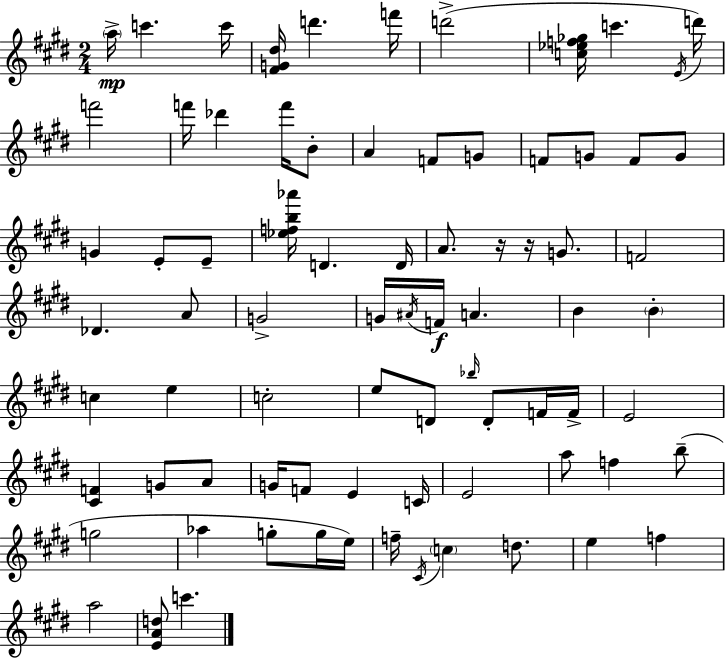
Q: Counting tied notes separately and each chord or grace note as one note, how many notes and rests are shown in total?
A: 78